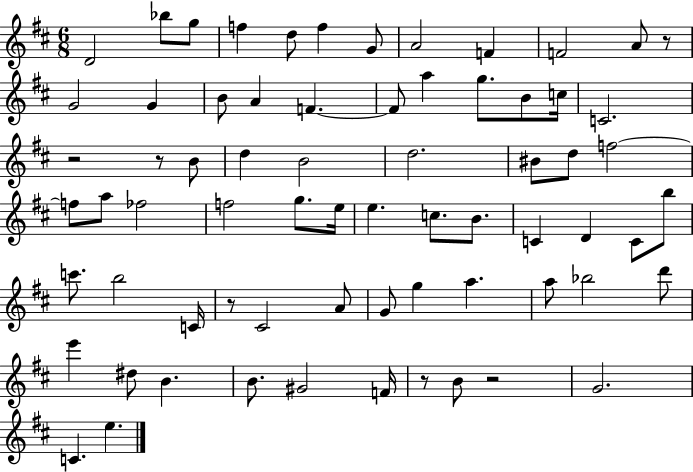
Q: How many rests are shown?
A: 6